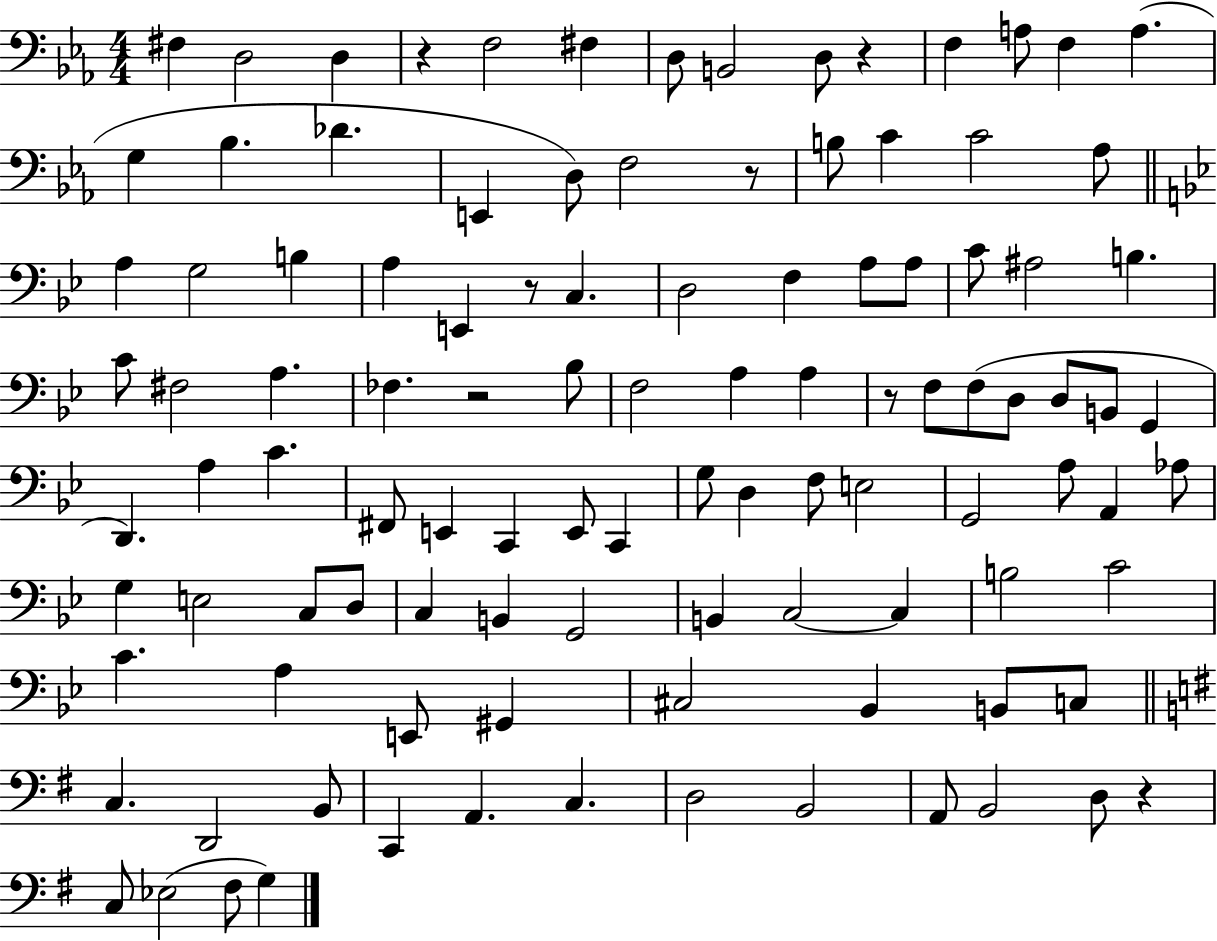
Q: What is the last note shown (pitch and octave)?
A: G3